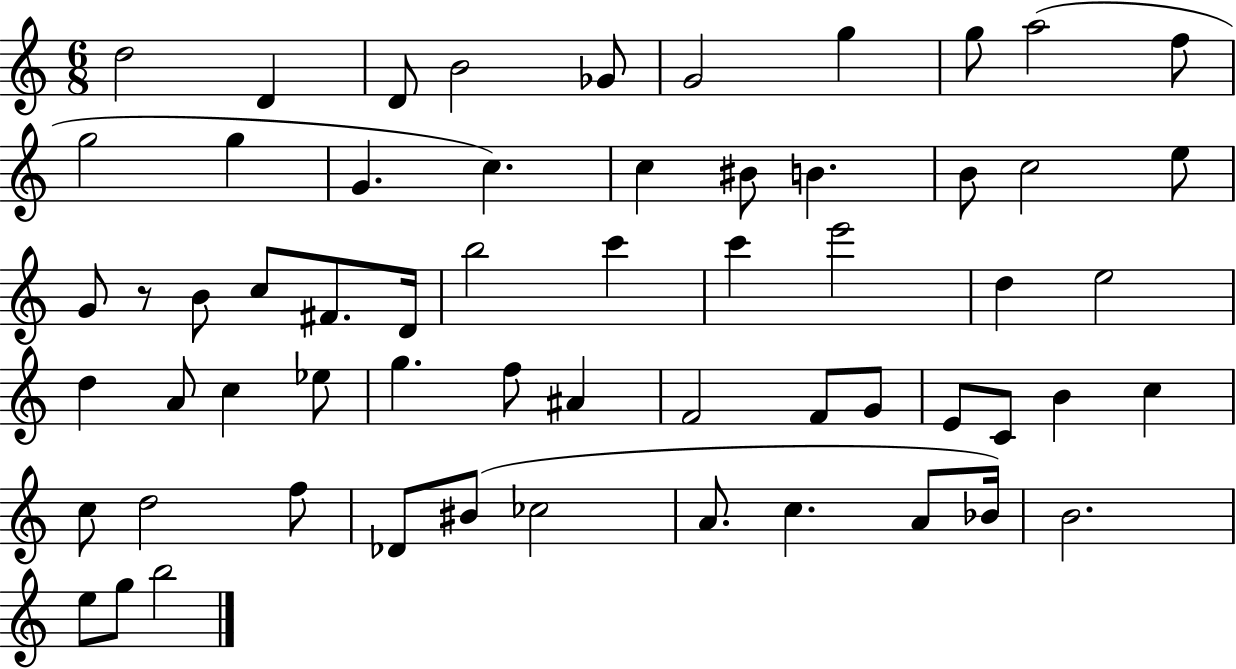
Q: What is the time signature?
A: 6/8